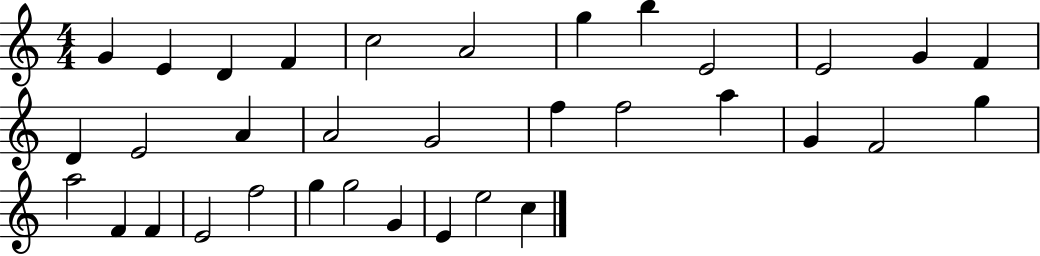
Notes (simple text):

G4/q E4/q D4/q F4/q C5/h A4/h G5/q B5/q E4/h E4/h G4/q F4/q D4/q E4/h A4/q A4/h G4/h F5/q F5/h A5/q G4/q F4/h G5/q A5/h F4/q F4/q E4/h F5/h G5/q G5/h G4/q E4/q E5/h C5/q